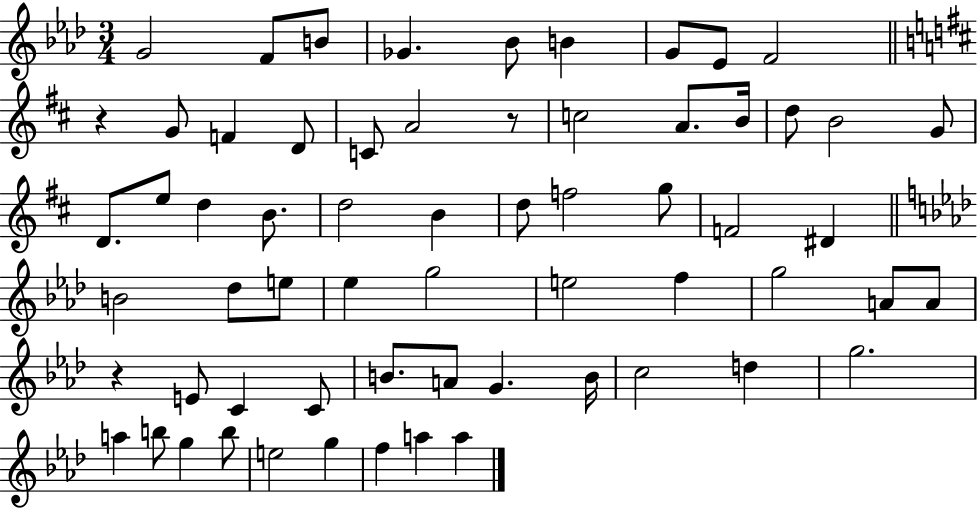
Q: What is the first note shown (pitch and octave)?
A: G4